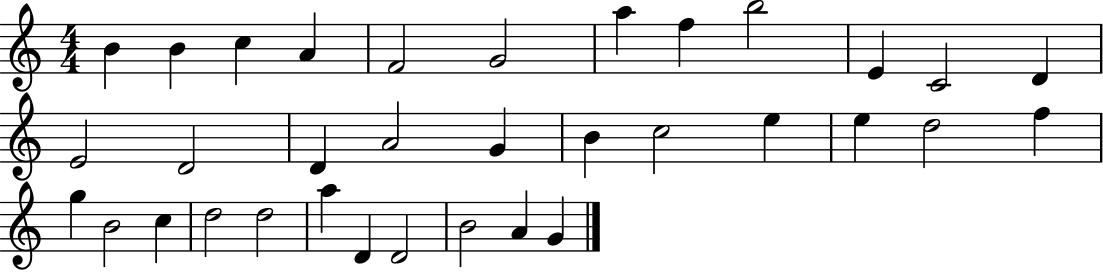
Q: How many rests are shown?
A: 0